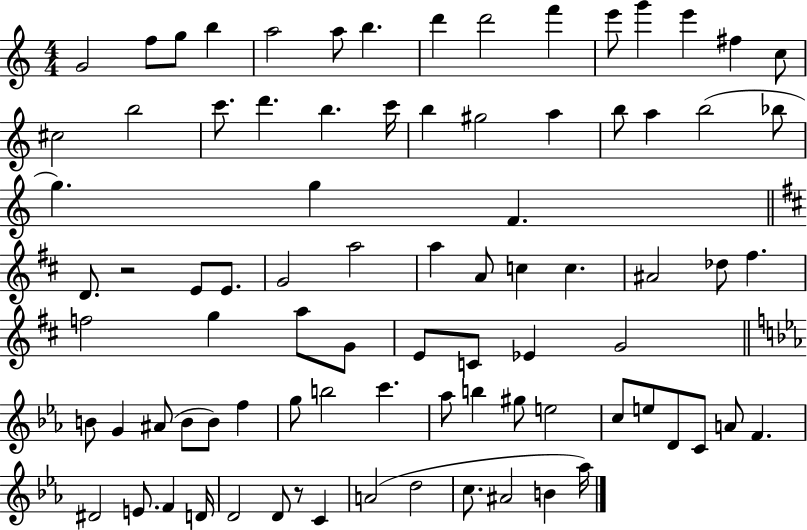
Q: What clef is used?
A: treble